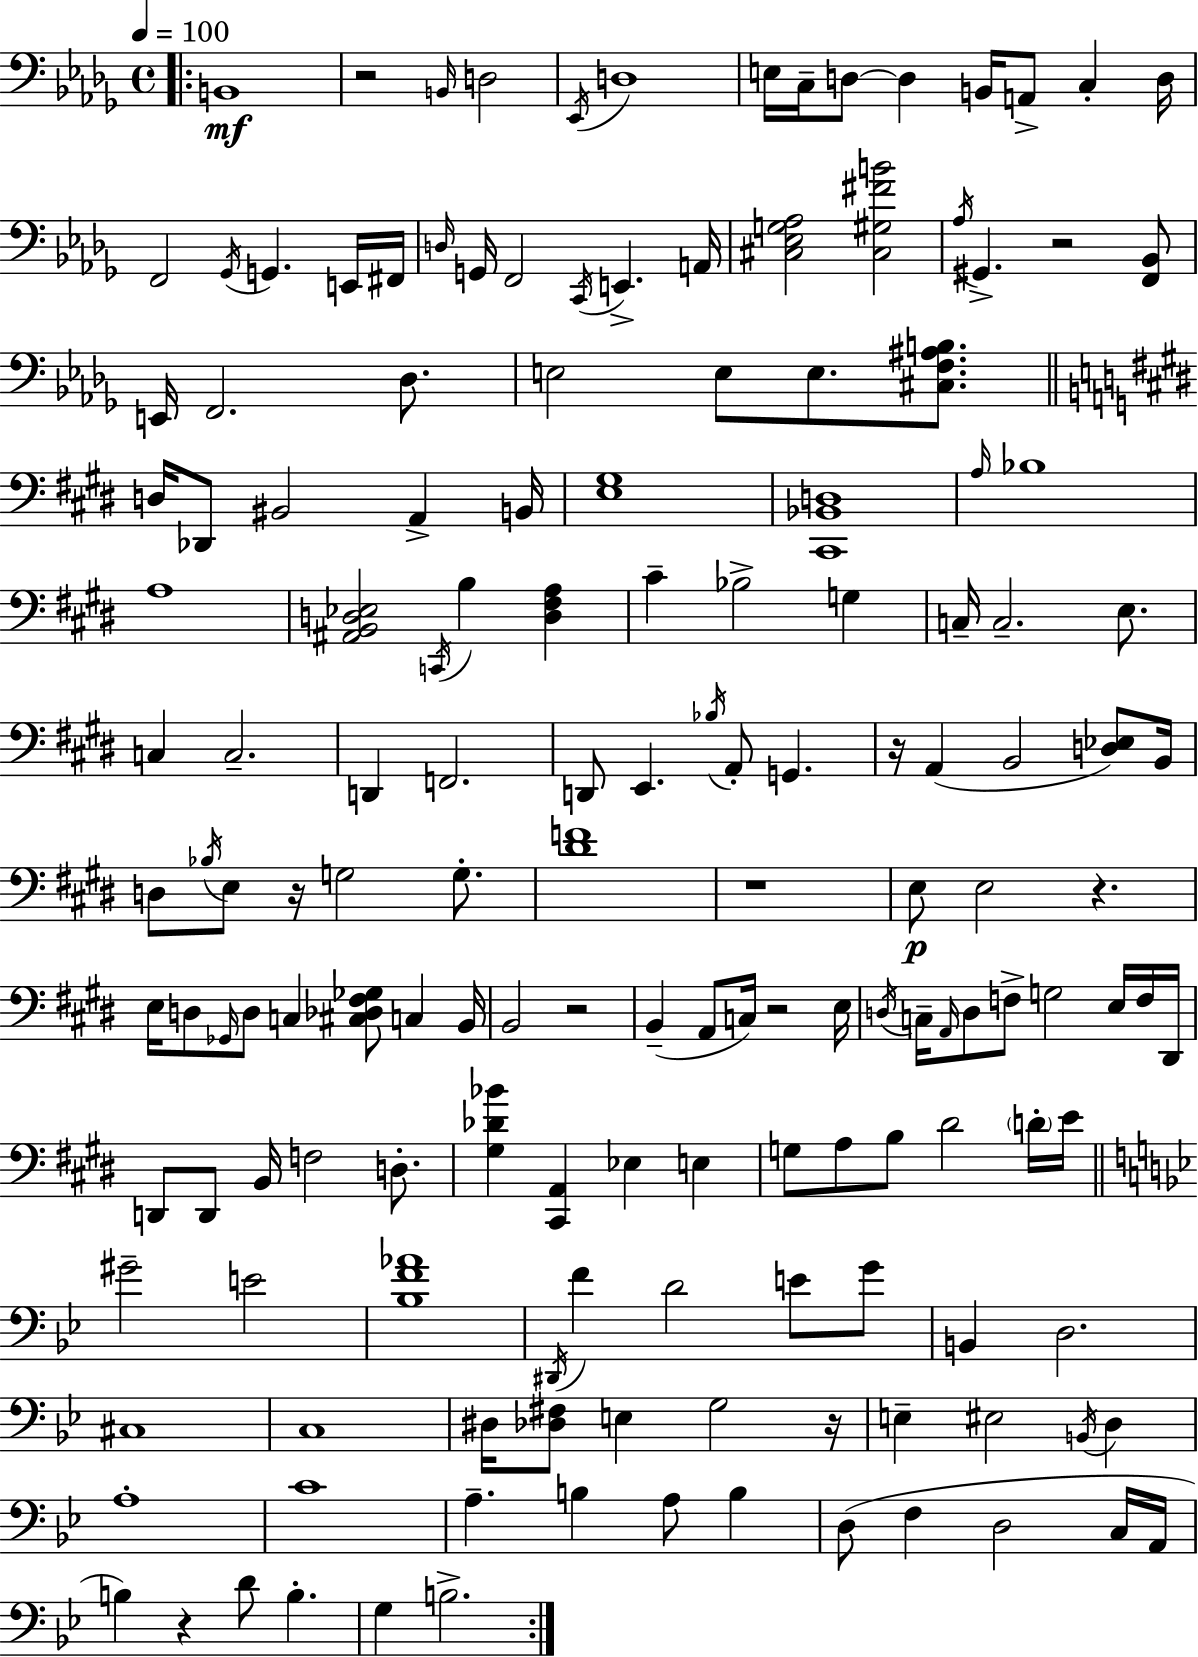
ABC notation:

X:1
T:
M:C
L:1/8
Q:1/4=100
K:Bbm clef=bass
|: !mf!=B,,8 | z4 {=B,,/2} =D,4 | {/E,,/2} =D,8 | =E,/2 !tenuto!C,/2 =D,- =D,2 =B,,/2 !accent!=A,, .C,2 =D,/2 |
F,,4 {/G,,/2} =G,,3 =E,,/2 ^F,,/2 | {=D,/2} =G,,/2 F,,4 {/C,,/2} !accent!=E,,3 =A,,/2 | [^C,E,=G,A,]4 [^C,^G,^F=B]4 | {/A,/2} !accent!^G,,3 z4 [F,,B,,] |
=E,,/2 F,,6 D,3/2 | =E,4 =E, =E,3/2 [^C,F,^A,=B,]3/2 ||
K:E clef=bass
=D,/2 _D,, ^B,,4 !accent!A,,2 =B,,/2 | [E,G,]8 | [C,,_B,,=D,]8 | {A,/2} _B,8 |
A,8 | [^A,,B,,=D,_E,]4 {/=C,,/2} B,2 [=D,F,=A,]2 | !tenuto!C2 !accent!_B,4 =G,2 | !tenuto!=C,/2 !tenuto!=C,6 E,3/2 |
=C,2 !tenuto!=C,6 | =D,,2 =F,,6 | =D,, E,,3 {/_B,/2} .A,, =G,,3 | z/2 (A,,2 B,,4 [=D,_E,]) B,,/2 |
=D, {/_B,/2} E, z/2 =G,4 .=G,3/2 | [D=F]8 | z8 | !p!E, E,4 z3 |
E,/2 =D, {_G,,/2} =D, =C,2 [^C,_D,F,_G,] =C,2 B,,/2 | B,,4 z4 | (!tenuto!B,,2 A,, =C,/2) z4 E,/2 | {/=D,/2} !tenuto!=C,/2 {A,,/2} =D, !accent!=F, =G,4 E,/2 =F,/2 ^D,,/2 |
=D,, =D,, B,,/2 =F,4 .=D,3/2 | [G,_D_B]2 [C,,A,,]2 _E,2 =E,2 | =G, A, B, D4 .=D/2 E/2 ||
K:Bb clef=bass
!tenuto!^G4 =E4 | [B,F_A]8 | {/^D,,/2} F2 =D4 =E G | =B,,2 D,6 |
^C,8 | C,8 | ^D,/2 [_D,^F,] =E,2 G,4 z/2 | !tenuto!=E,2 ^E,4 {/=B,,/2} D,2 |
.A,8 | C8 | !tenuto!A,3 =B,2 A, =B,2 | (D, F,2 D,4 C,/2 A,,/2 |
=B,2) z2 D .=B,3 | G,2 !accent!=B,6 :|